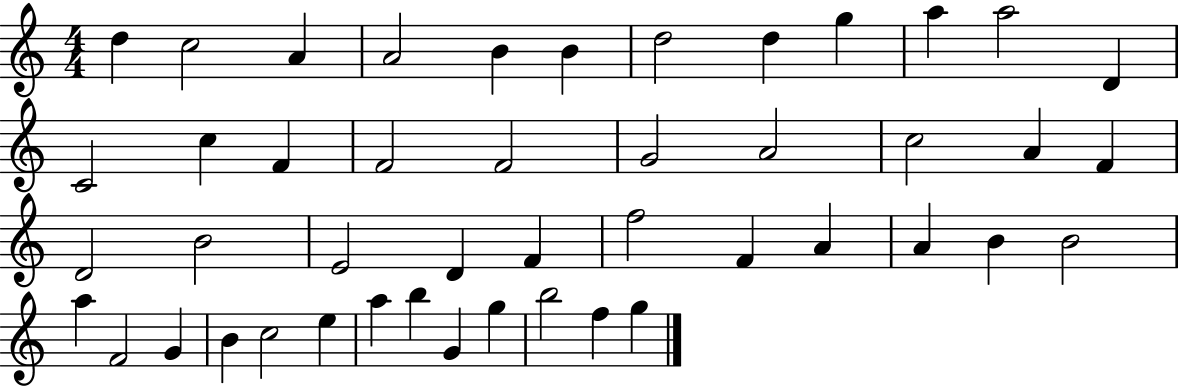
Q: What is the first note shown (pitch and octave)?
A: D5